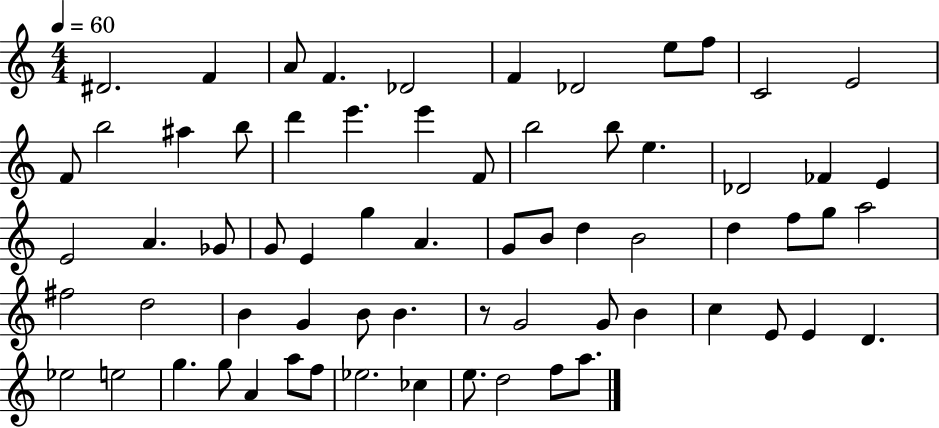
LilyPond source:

{
  \clef treble
  \numericTimeSignature
  \time 4/4
  \key c \major
  \tempo 4 = 60
  dis'2. f'4 | a'8 f'4. des'2 | f'4 des'2 e''8 f''8 | c'2 e'2 | \break f'8 b''2 ais''4 b''8 | d'''4 e'''4. e'''4 f'8 | b''2 b''8 e''4. | des'2 fes'4 e'4 | \break e'2 a'4. ges'8 | g'8 e'4 g''4 a'4. | g'8 b'8 d''4 b'2 | d''4 f''8 g''8 a''2 | \break fis''2 d''2 | b'4 g'4 b'8 b'4. | r8 g'2 g'8 b'4 | c''4 e'8 e'4 d'4. | \break ees''2 e''2 | g''4. g''8 a'4 a''8 f''8 | ees''2. ces''4 | e''8. d''2 f''8 a''8. | \break \bar "|."
}